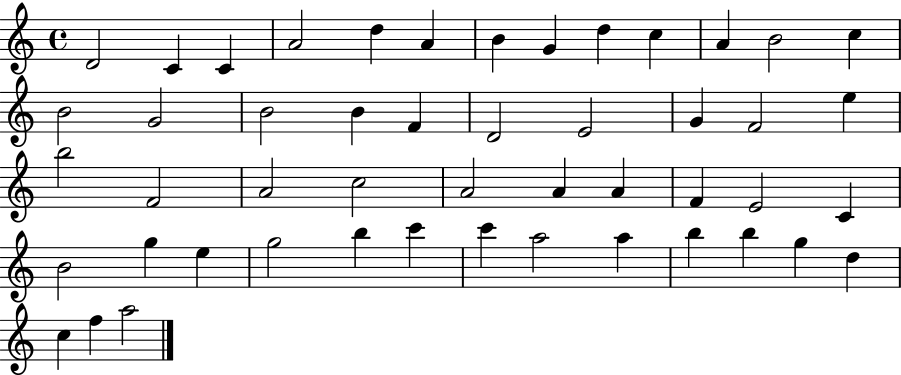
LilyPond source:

{
  \clef treble
  \time 4/4
  \defaultTimeSignature
  \key c \major
  d'2 c'4 c'4 | a'2 d''4 a'4 | b'4 g'4 d''4 c''4 | a'4 b'2 c''4 | \break b'2 g'2 | b'2 b'4 f'4 | d'2 e'2 | g'4 f'2 e''4 | \break b''2 f'2 | a'2 c''2 | a'2 a'4 a'4 | f'4 e'2 c'4 | \break b'2 g''4 e''4 | g''2 b''4 c'''4 | c'''4 a''2 a''4 | b''4 b''4 g''4 d''4 | \break c''4 f''4 a''2 | \bar "|."
}